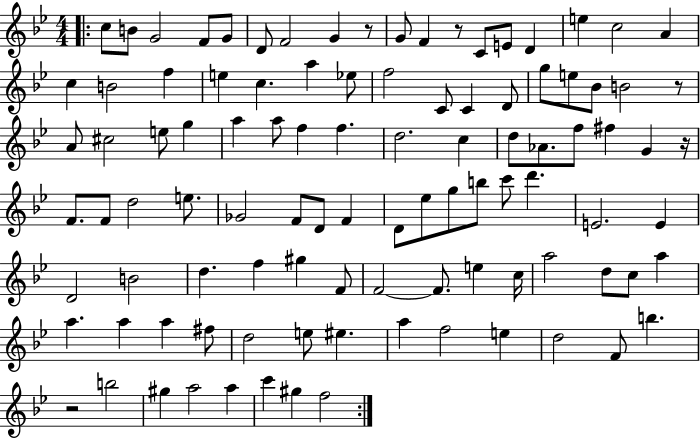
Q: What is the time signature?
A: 4/4